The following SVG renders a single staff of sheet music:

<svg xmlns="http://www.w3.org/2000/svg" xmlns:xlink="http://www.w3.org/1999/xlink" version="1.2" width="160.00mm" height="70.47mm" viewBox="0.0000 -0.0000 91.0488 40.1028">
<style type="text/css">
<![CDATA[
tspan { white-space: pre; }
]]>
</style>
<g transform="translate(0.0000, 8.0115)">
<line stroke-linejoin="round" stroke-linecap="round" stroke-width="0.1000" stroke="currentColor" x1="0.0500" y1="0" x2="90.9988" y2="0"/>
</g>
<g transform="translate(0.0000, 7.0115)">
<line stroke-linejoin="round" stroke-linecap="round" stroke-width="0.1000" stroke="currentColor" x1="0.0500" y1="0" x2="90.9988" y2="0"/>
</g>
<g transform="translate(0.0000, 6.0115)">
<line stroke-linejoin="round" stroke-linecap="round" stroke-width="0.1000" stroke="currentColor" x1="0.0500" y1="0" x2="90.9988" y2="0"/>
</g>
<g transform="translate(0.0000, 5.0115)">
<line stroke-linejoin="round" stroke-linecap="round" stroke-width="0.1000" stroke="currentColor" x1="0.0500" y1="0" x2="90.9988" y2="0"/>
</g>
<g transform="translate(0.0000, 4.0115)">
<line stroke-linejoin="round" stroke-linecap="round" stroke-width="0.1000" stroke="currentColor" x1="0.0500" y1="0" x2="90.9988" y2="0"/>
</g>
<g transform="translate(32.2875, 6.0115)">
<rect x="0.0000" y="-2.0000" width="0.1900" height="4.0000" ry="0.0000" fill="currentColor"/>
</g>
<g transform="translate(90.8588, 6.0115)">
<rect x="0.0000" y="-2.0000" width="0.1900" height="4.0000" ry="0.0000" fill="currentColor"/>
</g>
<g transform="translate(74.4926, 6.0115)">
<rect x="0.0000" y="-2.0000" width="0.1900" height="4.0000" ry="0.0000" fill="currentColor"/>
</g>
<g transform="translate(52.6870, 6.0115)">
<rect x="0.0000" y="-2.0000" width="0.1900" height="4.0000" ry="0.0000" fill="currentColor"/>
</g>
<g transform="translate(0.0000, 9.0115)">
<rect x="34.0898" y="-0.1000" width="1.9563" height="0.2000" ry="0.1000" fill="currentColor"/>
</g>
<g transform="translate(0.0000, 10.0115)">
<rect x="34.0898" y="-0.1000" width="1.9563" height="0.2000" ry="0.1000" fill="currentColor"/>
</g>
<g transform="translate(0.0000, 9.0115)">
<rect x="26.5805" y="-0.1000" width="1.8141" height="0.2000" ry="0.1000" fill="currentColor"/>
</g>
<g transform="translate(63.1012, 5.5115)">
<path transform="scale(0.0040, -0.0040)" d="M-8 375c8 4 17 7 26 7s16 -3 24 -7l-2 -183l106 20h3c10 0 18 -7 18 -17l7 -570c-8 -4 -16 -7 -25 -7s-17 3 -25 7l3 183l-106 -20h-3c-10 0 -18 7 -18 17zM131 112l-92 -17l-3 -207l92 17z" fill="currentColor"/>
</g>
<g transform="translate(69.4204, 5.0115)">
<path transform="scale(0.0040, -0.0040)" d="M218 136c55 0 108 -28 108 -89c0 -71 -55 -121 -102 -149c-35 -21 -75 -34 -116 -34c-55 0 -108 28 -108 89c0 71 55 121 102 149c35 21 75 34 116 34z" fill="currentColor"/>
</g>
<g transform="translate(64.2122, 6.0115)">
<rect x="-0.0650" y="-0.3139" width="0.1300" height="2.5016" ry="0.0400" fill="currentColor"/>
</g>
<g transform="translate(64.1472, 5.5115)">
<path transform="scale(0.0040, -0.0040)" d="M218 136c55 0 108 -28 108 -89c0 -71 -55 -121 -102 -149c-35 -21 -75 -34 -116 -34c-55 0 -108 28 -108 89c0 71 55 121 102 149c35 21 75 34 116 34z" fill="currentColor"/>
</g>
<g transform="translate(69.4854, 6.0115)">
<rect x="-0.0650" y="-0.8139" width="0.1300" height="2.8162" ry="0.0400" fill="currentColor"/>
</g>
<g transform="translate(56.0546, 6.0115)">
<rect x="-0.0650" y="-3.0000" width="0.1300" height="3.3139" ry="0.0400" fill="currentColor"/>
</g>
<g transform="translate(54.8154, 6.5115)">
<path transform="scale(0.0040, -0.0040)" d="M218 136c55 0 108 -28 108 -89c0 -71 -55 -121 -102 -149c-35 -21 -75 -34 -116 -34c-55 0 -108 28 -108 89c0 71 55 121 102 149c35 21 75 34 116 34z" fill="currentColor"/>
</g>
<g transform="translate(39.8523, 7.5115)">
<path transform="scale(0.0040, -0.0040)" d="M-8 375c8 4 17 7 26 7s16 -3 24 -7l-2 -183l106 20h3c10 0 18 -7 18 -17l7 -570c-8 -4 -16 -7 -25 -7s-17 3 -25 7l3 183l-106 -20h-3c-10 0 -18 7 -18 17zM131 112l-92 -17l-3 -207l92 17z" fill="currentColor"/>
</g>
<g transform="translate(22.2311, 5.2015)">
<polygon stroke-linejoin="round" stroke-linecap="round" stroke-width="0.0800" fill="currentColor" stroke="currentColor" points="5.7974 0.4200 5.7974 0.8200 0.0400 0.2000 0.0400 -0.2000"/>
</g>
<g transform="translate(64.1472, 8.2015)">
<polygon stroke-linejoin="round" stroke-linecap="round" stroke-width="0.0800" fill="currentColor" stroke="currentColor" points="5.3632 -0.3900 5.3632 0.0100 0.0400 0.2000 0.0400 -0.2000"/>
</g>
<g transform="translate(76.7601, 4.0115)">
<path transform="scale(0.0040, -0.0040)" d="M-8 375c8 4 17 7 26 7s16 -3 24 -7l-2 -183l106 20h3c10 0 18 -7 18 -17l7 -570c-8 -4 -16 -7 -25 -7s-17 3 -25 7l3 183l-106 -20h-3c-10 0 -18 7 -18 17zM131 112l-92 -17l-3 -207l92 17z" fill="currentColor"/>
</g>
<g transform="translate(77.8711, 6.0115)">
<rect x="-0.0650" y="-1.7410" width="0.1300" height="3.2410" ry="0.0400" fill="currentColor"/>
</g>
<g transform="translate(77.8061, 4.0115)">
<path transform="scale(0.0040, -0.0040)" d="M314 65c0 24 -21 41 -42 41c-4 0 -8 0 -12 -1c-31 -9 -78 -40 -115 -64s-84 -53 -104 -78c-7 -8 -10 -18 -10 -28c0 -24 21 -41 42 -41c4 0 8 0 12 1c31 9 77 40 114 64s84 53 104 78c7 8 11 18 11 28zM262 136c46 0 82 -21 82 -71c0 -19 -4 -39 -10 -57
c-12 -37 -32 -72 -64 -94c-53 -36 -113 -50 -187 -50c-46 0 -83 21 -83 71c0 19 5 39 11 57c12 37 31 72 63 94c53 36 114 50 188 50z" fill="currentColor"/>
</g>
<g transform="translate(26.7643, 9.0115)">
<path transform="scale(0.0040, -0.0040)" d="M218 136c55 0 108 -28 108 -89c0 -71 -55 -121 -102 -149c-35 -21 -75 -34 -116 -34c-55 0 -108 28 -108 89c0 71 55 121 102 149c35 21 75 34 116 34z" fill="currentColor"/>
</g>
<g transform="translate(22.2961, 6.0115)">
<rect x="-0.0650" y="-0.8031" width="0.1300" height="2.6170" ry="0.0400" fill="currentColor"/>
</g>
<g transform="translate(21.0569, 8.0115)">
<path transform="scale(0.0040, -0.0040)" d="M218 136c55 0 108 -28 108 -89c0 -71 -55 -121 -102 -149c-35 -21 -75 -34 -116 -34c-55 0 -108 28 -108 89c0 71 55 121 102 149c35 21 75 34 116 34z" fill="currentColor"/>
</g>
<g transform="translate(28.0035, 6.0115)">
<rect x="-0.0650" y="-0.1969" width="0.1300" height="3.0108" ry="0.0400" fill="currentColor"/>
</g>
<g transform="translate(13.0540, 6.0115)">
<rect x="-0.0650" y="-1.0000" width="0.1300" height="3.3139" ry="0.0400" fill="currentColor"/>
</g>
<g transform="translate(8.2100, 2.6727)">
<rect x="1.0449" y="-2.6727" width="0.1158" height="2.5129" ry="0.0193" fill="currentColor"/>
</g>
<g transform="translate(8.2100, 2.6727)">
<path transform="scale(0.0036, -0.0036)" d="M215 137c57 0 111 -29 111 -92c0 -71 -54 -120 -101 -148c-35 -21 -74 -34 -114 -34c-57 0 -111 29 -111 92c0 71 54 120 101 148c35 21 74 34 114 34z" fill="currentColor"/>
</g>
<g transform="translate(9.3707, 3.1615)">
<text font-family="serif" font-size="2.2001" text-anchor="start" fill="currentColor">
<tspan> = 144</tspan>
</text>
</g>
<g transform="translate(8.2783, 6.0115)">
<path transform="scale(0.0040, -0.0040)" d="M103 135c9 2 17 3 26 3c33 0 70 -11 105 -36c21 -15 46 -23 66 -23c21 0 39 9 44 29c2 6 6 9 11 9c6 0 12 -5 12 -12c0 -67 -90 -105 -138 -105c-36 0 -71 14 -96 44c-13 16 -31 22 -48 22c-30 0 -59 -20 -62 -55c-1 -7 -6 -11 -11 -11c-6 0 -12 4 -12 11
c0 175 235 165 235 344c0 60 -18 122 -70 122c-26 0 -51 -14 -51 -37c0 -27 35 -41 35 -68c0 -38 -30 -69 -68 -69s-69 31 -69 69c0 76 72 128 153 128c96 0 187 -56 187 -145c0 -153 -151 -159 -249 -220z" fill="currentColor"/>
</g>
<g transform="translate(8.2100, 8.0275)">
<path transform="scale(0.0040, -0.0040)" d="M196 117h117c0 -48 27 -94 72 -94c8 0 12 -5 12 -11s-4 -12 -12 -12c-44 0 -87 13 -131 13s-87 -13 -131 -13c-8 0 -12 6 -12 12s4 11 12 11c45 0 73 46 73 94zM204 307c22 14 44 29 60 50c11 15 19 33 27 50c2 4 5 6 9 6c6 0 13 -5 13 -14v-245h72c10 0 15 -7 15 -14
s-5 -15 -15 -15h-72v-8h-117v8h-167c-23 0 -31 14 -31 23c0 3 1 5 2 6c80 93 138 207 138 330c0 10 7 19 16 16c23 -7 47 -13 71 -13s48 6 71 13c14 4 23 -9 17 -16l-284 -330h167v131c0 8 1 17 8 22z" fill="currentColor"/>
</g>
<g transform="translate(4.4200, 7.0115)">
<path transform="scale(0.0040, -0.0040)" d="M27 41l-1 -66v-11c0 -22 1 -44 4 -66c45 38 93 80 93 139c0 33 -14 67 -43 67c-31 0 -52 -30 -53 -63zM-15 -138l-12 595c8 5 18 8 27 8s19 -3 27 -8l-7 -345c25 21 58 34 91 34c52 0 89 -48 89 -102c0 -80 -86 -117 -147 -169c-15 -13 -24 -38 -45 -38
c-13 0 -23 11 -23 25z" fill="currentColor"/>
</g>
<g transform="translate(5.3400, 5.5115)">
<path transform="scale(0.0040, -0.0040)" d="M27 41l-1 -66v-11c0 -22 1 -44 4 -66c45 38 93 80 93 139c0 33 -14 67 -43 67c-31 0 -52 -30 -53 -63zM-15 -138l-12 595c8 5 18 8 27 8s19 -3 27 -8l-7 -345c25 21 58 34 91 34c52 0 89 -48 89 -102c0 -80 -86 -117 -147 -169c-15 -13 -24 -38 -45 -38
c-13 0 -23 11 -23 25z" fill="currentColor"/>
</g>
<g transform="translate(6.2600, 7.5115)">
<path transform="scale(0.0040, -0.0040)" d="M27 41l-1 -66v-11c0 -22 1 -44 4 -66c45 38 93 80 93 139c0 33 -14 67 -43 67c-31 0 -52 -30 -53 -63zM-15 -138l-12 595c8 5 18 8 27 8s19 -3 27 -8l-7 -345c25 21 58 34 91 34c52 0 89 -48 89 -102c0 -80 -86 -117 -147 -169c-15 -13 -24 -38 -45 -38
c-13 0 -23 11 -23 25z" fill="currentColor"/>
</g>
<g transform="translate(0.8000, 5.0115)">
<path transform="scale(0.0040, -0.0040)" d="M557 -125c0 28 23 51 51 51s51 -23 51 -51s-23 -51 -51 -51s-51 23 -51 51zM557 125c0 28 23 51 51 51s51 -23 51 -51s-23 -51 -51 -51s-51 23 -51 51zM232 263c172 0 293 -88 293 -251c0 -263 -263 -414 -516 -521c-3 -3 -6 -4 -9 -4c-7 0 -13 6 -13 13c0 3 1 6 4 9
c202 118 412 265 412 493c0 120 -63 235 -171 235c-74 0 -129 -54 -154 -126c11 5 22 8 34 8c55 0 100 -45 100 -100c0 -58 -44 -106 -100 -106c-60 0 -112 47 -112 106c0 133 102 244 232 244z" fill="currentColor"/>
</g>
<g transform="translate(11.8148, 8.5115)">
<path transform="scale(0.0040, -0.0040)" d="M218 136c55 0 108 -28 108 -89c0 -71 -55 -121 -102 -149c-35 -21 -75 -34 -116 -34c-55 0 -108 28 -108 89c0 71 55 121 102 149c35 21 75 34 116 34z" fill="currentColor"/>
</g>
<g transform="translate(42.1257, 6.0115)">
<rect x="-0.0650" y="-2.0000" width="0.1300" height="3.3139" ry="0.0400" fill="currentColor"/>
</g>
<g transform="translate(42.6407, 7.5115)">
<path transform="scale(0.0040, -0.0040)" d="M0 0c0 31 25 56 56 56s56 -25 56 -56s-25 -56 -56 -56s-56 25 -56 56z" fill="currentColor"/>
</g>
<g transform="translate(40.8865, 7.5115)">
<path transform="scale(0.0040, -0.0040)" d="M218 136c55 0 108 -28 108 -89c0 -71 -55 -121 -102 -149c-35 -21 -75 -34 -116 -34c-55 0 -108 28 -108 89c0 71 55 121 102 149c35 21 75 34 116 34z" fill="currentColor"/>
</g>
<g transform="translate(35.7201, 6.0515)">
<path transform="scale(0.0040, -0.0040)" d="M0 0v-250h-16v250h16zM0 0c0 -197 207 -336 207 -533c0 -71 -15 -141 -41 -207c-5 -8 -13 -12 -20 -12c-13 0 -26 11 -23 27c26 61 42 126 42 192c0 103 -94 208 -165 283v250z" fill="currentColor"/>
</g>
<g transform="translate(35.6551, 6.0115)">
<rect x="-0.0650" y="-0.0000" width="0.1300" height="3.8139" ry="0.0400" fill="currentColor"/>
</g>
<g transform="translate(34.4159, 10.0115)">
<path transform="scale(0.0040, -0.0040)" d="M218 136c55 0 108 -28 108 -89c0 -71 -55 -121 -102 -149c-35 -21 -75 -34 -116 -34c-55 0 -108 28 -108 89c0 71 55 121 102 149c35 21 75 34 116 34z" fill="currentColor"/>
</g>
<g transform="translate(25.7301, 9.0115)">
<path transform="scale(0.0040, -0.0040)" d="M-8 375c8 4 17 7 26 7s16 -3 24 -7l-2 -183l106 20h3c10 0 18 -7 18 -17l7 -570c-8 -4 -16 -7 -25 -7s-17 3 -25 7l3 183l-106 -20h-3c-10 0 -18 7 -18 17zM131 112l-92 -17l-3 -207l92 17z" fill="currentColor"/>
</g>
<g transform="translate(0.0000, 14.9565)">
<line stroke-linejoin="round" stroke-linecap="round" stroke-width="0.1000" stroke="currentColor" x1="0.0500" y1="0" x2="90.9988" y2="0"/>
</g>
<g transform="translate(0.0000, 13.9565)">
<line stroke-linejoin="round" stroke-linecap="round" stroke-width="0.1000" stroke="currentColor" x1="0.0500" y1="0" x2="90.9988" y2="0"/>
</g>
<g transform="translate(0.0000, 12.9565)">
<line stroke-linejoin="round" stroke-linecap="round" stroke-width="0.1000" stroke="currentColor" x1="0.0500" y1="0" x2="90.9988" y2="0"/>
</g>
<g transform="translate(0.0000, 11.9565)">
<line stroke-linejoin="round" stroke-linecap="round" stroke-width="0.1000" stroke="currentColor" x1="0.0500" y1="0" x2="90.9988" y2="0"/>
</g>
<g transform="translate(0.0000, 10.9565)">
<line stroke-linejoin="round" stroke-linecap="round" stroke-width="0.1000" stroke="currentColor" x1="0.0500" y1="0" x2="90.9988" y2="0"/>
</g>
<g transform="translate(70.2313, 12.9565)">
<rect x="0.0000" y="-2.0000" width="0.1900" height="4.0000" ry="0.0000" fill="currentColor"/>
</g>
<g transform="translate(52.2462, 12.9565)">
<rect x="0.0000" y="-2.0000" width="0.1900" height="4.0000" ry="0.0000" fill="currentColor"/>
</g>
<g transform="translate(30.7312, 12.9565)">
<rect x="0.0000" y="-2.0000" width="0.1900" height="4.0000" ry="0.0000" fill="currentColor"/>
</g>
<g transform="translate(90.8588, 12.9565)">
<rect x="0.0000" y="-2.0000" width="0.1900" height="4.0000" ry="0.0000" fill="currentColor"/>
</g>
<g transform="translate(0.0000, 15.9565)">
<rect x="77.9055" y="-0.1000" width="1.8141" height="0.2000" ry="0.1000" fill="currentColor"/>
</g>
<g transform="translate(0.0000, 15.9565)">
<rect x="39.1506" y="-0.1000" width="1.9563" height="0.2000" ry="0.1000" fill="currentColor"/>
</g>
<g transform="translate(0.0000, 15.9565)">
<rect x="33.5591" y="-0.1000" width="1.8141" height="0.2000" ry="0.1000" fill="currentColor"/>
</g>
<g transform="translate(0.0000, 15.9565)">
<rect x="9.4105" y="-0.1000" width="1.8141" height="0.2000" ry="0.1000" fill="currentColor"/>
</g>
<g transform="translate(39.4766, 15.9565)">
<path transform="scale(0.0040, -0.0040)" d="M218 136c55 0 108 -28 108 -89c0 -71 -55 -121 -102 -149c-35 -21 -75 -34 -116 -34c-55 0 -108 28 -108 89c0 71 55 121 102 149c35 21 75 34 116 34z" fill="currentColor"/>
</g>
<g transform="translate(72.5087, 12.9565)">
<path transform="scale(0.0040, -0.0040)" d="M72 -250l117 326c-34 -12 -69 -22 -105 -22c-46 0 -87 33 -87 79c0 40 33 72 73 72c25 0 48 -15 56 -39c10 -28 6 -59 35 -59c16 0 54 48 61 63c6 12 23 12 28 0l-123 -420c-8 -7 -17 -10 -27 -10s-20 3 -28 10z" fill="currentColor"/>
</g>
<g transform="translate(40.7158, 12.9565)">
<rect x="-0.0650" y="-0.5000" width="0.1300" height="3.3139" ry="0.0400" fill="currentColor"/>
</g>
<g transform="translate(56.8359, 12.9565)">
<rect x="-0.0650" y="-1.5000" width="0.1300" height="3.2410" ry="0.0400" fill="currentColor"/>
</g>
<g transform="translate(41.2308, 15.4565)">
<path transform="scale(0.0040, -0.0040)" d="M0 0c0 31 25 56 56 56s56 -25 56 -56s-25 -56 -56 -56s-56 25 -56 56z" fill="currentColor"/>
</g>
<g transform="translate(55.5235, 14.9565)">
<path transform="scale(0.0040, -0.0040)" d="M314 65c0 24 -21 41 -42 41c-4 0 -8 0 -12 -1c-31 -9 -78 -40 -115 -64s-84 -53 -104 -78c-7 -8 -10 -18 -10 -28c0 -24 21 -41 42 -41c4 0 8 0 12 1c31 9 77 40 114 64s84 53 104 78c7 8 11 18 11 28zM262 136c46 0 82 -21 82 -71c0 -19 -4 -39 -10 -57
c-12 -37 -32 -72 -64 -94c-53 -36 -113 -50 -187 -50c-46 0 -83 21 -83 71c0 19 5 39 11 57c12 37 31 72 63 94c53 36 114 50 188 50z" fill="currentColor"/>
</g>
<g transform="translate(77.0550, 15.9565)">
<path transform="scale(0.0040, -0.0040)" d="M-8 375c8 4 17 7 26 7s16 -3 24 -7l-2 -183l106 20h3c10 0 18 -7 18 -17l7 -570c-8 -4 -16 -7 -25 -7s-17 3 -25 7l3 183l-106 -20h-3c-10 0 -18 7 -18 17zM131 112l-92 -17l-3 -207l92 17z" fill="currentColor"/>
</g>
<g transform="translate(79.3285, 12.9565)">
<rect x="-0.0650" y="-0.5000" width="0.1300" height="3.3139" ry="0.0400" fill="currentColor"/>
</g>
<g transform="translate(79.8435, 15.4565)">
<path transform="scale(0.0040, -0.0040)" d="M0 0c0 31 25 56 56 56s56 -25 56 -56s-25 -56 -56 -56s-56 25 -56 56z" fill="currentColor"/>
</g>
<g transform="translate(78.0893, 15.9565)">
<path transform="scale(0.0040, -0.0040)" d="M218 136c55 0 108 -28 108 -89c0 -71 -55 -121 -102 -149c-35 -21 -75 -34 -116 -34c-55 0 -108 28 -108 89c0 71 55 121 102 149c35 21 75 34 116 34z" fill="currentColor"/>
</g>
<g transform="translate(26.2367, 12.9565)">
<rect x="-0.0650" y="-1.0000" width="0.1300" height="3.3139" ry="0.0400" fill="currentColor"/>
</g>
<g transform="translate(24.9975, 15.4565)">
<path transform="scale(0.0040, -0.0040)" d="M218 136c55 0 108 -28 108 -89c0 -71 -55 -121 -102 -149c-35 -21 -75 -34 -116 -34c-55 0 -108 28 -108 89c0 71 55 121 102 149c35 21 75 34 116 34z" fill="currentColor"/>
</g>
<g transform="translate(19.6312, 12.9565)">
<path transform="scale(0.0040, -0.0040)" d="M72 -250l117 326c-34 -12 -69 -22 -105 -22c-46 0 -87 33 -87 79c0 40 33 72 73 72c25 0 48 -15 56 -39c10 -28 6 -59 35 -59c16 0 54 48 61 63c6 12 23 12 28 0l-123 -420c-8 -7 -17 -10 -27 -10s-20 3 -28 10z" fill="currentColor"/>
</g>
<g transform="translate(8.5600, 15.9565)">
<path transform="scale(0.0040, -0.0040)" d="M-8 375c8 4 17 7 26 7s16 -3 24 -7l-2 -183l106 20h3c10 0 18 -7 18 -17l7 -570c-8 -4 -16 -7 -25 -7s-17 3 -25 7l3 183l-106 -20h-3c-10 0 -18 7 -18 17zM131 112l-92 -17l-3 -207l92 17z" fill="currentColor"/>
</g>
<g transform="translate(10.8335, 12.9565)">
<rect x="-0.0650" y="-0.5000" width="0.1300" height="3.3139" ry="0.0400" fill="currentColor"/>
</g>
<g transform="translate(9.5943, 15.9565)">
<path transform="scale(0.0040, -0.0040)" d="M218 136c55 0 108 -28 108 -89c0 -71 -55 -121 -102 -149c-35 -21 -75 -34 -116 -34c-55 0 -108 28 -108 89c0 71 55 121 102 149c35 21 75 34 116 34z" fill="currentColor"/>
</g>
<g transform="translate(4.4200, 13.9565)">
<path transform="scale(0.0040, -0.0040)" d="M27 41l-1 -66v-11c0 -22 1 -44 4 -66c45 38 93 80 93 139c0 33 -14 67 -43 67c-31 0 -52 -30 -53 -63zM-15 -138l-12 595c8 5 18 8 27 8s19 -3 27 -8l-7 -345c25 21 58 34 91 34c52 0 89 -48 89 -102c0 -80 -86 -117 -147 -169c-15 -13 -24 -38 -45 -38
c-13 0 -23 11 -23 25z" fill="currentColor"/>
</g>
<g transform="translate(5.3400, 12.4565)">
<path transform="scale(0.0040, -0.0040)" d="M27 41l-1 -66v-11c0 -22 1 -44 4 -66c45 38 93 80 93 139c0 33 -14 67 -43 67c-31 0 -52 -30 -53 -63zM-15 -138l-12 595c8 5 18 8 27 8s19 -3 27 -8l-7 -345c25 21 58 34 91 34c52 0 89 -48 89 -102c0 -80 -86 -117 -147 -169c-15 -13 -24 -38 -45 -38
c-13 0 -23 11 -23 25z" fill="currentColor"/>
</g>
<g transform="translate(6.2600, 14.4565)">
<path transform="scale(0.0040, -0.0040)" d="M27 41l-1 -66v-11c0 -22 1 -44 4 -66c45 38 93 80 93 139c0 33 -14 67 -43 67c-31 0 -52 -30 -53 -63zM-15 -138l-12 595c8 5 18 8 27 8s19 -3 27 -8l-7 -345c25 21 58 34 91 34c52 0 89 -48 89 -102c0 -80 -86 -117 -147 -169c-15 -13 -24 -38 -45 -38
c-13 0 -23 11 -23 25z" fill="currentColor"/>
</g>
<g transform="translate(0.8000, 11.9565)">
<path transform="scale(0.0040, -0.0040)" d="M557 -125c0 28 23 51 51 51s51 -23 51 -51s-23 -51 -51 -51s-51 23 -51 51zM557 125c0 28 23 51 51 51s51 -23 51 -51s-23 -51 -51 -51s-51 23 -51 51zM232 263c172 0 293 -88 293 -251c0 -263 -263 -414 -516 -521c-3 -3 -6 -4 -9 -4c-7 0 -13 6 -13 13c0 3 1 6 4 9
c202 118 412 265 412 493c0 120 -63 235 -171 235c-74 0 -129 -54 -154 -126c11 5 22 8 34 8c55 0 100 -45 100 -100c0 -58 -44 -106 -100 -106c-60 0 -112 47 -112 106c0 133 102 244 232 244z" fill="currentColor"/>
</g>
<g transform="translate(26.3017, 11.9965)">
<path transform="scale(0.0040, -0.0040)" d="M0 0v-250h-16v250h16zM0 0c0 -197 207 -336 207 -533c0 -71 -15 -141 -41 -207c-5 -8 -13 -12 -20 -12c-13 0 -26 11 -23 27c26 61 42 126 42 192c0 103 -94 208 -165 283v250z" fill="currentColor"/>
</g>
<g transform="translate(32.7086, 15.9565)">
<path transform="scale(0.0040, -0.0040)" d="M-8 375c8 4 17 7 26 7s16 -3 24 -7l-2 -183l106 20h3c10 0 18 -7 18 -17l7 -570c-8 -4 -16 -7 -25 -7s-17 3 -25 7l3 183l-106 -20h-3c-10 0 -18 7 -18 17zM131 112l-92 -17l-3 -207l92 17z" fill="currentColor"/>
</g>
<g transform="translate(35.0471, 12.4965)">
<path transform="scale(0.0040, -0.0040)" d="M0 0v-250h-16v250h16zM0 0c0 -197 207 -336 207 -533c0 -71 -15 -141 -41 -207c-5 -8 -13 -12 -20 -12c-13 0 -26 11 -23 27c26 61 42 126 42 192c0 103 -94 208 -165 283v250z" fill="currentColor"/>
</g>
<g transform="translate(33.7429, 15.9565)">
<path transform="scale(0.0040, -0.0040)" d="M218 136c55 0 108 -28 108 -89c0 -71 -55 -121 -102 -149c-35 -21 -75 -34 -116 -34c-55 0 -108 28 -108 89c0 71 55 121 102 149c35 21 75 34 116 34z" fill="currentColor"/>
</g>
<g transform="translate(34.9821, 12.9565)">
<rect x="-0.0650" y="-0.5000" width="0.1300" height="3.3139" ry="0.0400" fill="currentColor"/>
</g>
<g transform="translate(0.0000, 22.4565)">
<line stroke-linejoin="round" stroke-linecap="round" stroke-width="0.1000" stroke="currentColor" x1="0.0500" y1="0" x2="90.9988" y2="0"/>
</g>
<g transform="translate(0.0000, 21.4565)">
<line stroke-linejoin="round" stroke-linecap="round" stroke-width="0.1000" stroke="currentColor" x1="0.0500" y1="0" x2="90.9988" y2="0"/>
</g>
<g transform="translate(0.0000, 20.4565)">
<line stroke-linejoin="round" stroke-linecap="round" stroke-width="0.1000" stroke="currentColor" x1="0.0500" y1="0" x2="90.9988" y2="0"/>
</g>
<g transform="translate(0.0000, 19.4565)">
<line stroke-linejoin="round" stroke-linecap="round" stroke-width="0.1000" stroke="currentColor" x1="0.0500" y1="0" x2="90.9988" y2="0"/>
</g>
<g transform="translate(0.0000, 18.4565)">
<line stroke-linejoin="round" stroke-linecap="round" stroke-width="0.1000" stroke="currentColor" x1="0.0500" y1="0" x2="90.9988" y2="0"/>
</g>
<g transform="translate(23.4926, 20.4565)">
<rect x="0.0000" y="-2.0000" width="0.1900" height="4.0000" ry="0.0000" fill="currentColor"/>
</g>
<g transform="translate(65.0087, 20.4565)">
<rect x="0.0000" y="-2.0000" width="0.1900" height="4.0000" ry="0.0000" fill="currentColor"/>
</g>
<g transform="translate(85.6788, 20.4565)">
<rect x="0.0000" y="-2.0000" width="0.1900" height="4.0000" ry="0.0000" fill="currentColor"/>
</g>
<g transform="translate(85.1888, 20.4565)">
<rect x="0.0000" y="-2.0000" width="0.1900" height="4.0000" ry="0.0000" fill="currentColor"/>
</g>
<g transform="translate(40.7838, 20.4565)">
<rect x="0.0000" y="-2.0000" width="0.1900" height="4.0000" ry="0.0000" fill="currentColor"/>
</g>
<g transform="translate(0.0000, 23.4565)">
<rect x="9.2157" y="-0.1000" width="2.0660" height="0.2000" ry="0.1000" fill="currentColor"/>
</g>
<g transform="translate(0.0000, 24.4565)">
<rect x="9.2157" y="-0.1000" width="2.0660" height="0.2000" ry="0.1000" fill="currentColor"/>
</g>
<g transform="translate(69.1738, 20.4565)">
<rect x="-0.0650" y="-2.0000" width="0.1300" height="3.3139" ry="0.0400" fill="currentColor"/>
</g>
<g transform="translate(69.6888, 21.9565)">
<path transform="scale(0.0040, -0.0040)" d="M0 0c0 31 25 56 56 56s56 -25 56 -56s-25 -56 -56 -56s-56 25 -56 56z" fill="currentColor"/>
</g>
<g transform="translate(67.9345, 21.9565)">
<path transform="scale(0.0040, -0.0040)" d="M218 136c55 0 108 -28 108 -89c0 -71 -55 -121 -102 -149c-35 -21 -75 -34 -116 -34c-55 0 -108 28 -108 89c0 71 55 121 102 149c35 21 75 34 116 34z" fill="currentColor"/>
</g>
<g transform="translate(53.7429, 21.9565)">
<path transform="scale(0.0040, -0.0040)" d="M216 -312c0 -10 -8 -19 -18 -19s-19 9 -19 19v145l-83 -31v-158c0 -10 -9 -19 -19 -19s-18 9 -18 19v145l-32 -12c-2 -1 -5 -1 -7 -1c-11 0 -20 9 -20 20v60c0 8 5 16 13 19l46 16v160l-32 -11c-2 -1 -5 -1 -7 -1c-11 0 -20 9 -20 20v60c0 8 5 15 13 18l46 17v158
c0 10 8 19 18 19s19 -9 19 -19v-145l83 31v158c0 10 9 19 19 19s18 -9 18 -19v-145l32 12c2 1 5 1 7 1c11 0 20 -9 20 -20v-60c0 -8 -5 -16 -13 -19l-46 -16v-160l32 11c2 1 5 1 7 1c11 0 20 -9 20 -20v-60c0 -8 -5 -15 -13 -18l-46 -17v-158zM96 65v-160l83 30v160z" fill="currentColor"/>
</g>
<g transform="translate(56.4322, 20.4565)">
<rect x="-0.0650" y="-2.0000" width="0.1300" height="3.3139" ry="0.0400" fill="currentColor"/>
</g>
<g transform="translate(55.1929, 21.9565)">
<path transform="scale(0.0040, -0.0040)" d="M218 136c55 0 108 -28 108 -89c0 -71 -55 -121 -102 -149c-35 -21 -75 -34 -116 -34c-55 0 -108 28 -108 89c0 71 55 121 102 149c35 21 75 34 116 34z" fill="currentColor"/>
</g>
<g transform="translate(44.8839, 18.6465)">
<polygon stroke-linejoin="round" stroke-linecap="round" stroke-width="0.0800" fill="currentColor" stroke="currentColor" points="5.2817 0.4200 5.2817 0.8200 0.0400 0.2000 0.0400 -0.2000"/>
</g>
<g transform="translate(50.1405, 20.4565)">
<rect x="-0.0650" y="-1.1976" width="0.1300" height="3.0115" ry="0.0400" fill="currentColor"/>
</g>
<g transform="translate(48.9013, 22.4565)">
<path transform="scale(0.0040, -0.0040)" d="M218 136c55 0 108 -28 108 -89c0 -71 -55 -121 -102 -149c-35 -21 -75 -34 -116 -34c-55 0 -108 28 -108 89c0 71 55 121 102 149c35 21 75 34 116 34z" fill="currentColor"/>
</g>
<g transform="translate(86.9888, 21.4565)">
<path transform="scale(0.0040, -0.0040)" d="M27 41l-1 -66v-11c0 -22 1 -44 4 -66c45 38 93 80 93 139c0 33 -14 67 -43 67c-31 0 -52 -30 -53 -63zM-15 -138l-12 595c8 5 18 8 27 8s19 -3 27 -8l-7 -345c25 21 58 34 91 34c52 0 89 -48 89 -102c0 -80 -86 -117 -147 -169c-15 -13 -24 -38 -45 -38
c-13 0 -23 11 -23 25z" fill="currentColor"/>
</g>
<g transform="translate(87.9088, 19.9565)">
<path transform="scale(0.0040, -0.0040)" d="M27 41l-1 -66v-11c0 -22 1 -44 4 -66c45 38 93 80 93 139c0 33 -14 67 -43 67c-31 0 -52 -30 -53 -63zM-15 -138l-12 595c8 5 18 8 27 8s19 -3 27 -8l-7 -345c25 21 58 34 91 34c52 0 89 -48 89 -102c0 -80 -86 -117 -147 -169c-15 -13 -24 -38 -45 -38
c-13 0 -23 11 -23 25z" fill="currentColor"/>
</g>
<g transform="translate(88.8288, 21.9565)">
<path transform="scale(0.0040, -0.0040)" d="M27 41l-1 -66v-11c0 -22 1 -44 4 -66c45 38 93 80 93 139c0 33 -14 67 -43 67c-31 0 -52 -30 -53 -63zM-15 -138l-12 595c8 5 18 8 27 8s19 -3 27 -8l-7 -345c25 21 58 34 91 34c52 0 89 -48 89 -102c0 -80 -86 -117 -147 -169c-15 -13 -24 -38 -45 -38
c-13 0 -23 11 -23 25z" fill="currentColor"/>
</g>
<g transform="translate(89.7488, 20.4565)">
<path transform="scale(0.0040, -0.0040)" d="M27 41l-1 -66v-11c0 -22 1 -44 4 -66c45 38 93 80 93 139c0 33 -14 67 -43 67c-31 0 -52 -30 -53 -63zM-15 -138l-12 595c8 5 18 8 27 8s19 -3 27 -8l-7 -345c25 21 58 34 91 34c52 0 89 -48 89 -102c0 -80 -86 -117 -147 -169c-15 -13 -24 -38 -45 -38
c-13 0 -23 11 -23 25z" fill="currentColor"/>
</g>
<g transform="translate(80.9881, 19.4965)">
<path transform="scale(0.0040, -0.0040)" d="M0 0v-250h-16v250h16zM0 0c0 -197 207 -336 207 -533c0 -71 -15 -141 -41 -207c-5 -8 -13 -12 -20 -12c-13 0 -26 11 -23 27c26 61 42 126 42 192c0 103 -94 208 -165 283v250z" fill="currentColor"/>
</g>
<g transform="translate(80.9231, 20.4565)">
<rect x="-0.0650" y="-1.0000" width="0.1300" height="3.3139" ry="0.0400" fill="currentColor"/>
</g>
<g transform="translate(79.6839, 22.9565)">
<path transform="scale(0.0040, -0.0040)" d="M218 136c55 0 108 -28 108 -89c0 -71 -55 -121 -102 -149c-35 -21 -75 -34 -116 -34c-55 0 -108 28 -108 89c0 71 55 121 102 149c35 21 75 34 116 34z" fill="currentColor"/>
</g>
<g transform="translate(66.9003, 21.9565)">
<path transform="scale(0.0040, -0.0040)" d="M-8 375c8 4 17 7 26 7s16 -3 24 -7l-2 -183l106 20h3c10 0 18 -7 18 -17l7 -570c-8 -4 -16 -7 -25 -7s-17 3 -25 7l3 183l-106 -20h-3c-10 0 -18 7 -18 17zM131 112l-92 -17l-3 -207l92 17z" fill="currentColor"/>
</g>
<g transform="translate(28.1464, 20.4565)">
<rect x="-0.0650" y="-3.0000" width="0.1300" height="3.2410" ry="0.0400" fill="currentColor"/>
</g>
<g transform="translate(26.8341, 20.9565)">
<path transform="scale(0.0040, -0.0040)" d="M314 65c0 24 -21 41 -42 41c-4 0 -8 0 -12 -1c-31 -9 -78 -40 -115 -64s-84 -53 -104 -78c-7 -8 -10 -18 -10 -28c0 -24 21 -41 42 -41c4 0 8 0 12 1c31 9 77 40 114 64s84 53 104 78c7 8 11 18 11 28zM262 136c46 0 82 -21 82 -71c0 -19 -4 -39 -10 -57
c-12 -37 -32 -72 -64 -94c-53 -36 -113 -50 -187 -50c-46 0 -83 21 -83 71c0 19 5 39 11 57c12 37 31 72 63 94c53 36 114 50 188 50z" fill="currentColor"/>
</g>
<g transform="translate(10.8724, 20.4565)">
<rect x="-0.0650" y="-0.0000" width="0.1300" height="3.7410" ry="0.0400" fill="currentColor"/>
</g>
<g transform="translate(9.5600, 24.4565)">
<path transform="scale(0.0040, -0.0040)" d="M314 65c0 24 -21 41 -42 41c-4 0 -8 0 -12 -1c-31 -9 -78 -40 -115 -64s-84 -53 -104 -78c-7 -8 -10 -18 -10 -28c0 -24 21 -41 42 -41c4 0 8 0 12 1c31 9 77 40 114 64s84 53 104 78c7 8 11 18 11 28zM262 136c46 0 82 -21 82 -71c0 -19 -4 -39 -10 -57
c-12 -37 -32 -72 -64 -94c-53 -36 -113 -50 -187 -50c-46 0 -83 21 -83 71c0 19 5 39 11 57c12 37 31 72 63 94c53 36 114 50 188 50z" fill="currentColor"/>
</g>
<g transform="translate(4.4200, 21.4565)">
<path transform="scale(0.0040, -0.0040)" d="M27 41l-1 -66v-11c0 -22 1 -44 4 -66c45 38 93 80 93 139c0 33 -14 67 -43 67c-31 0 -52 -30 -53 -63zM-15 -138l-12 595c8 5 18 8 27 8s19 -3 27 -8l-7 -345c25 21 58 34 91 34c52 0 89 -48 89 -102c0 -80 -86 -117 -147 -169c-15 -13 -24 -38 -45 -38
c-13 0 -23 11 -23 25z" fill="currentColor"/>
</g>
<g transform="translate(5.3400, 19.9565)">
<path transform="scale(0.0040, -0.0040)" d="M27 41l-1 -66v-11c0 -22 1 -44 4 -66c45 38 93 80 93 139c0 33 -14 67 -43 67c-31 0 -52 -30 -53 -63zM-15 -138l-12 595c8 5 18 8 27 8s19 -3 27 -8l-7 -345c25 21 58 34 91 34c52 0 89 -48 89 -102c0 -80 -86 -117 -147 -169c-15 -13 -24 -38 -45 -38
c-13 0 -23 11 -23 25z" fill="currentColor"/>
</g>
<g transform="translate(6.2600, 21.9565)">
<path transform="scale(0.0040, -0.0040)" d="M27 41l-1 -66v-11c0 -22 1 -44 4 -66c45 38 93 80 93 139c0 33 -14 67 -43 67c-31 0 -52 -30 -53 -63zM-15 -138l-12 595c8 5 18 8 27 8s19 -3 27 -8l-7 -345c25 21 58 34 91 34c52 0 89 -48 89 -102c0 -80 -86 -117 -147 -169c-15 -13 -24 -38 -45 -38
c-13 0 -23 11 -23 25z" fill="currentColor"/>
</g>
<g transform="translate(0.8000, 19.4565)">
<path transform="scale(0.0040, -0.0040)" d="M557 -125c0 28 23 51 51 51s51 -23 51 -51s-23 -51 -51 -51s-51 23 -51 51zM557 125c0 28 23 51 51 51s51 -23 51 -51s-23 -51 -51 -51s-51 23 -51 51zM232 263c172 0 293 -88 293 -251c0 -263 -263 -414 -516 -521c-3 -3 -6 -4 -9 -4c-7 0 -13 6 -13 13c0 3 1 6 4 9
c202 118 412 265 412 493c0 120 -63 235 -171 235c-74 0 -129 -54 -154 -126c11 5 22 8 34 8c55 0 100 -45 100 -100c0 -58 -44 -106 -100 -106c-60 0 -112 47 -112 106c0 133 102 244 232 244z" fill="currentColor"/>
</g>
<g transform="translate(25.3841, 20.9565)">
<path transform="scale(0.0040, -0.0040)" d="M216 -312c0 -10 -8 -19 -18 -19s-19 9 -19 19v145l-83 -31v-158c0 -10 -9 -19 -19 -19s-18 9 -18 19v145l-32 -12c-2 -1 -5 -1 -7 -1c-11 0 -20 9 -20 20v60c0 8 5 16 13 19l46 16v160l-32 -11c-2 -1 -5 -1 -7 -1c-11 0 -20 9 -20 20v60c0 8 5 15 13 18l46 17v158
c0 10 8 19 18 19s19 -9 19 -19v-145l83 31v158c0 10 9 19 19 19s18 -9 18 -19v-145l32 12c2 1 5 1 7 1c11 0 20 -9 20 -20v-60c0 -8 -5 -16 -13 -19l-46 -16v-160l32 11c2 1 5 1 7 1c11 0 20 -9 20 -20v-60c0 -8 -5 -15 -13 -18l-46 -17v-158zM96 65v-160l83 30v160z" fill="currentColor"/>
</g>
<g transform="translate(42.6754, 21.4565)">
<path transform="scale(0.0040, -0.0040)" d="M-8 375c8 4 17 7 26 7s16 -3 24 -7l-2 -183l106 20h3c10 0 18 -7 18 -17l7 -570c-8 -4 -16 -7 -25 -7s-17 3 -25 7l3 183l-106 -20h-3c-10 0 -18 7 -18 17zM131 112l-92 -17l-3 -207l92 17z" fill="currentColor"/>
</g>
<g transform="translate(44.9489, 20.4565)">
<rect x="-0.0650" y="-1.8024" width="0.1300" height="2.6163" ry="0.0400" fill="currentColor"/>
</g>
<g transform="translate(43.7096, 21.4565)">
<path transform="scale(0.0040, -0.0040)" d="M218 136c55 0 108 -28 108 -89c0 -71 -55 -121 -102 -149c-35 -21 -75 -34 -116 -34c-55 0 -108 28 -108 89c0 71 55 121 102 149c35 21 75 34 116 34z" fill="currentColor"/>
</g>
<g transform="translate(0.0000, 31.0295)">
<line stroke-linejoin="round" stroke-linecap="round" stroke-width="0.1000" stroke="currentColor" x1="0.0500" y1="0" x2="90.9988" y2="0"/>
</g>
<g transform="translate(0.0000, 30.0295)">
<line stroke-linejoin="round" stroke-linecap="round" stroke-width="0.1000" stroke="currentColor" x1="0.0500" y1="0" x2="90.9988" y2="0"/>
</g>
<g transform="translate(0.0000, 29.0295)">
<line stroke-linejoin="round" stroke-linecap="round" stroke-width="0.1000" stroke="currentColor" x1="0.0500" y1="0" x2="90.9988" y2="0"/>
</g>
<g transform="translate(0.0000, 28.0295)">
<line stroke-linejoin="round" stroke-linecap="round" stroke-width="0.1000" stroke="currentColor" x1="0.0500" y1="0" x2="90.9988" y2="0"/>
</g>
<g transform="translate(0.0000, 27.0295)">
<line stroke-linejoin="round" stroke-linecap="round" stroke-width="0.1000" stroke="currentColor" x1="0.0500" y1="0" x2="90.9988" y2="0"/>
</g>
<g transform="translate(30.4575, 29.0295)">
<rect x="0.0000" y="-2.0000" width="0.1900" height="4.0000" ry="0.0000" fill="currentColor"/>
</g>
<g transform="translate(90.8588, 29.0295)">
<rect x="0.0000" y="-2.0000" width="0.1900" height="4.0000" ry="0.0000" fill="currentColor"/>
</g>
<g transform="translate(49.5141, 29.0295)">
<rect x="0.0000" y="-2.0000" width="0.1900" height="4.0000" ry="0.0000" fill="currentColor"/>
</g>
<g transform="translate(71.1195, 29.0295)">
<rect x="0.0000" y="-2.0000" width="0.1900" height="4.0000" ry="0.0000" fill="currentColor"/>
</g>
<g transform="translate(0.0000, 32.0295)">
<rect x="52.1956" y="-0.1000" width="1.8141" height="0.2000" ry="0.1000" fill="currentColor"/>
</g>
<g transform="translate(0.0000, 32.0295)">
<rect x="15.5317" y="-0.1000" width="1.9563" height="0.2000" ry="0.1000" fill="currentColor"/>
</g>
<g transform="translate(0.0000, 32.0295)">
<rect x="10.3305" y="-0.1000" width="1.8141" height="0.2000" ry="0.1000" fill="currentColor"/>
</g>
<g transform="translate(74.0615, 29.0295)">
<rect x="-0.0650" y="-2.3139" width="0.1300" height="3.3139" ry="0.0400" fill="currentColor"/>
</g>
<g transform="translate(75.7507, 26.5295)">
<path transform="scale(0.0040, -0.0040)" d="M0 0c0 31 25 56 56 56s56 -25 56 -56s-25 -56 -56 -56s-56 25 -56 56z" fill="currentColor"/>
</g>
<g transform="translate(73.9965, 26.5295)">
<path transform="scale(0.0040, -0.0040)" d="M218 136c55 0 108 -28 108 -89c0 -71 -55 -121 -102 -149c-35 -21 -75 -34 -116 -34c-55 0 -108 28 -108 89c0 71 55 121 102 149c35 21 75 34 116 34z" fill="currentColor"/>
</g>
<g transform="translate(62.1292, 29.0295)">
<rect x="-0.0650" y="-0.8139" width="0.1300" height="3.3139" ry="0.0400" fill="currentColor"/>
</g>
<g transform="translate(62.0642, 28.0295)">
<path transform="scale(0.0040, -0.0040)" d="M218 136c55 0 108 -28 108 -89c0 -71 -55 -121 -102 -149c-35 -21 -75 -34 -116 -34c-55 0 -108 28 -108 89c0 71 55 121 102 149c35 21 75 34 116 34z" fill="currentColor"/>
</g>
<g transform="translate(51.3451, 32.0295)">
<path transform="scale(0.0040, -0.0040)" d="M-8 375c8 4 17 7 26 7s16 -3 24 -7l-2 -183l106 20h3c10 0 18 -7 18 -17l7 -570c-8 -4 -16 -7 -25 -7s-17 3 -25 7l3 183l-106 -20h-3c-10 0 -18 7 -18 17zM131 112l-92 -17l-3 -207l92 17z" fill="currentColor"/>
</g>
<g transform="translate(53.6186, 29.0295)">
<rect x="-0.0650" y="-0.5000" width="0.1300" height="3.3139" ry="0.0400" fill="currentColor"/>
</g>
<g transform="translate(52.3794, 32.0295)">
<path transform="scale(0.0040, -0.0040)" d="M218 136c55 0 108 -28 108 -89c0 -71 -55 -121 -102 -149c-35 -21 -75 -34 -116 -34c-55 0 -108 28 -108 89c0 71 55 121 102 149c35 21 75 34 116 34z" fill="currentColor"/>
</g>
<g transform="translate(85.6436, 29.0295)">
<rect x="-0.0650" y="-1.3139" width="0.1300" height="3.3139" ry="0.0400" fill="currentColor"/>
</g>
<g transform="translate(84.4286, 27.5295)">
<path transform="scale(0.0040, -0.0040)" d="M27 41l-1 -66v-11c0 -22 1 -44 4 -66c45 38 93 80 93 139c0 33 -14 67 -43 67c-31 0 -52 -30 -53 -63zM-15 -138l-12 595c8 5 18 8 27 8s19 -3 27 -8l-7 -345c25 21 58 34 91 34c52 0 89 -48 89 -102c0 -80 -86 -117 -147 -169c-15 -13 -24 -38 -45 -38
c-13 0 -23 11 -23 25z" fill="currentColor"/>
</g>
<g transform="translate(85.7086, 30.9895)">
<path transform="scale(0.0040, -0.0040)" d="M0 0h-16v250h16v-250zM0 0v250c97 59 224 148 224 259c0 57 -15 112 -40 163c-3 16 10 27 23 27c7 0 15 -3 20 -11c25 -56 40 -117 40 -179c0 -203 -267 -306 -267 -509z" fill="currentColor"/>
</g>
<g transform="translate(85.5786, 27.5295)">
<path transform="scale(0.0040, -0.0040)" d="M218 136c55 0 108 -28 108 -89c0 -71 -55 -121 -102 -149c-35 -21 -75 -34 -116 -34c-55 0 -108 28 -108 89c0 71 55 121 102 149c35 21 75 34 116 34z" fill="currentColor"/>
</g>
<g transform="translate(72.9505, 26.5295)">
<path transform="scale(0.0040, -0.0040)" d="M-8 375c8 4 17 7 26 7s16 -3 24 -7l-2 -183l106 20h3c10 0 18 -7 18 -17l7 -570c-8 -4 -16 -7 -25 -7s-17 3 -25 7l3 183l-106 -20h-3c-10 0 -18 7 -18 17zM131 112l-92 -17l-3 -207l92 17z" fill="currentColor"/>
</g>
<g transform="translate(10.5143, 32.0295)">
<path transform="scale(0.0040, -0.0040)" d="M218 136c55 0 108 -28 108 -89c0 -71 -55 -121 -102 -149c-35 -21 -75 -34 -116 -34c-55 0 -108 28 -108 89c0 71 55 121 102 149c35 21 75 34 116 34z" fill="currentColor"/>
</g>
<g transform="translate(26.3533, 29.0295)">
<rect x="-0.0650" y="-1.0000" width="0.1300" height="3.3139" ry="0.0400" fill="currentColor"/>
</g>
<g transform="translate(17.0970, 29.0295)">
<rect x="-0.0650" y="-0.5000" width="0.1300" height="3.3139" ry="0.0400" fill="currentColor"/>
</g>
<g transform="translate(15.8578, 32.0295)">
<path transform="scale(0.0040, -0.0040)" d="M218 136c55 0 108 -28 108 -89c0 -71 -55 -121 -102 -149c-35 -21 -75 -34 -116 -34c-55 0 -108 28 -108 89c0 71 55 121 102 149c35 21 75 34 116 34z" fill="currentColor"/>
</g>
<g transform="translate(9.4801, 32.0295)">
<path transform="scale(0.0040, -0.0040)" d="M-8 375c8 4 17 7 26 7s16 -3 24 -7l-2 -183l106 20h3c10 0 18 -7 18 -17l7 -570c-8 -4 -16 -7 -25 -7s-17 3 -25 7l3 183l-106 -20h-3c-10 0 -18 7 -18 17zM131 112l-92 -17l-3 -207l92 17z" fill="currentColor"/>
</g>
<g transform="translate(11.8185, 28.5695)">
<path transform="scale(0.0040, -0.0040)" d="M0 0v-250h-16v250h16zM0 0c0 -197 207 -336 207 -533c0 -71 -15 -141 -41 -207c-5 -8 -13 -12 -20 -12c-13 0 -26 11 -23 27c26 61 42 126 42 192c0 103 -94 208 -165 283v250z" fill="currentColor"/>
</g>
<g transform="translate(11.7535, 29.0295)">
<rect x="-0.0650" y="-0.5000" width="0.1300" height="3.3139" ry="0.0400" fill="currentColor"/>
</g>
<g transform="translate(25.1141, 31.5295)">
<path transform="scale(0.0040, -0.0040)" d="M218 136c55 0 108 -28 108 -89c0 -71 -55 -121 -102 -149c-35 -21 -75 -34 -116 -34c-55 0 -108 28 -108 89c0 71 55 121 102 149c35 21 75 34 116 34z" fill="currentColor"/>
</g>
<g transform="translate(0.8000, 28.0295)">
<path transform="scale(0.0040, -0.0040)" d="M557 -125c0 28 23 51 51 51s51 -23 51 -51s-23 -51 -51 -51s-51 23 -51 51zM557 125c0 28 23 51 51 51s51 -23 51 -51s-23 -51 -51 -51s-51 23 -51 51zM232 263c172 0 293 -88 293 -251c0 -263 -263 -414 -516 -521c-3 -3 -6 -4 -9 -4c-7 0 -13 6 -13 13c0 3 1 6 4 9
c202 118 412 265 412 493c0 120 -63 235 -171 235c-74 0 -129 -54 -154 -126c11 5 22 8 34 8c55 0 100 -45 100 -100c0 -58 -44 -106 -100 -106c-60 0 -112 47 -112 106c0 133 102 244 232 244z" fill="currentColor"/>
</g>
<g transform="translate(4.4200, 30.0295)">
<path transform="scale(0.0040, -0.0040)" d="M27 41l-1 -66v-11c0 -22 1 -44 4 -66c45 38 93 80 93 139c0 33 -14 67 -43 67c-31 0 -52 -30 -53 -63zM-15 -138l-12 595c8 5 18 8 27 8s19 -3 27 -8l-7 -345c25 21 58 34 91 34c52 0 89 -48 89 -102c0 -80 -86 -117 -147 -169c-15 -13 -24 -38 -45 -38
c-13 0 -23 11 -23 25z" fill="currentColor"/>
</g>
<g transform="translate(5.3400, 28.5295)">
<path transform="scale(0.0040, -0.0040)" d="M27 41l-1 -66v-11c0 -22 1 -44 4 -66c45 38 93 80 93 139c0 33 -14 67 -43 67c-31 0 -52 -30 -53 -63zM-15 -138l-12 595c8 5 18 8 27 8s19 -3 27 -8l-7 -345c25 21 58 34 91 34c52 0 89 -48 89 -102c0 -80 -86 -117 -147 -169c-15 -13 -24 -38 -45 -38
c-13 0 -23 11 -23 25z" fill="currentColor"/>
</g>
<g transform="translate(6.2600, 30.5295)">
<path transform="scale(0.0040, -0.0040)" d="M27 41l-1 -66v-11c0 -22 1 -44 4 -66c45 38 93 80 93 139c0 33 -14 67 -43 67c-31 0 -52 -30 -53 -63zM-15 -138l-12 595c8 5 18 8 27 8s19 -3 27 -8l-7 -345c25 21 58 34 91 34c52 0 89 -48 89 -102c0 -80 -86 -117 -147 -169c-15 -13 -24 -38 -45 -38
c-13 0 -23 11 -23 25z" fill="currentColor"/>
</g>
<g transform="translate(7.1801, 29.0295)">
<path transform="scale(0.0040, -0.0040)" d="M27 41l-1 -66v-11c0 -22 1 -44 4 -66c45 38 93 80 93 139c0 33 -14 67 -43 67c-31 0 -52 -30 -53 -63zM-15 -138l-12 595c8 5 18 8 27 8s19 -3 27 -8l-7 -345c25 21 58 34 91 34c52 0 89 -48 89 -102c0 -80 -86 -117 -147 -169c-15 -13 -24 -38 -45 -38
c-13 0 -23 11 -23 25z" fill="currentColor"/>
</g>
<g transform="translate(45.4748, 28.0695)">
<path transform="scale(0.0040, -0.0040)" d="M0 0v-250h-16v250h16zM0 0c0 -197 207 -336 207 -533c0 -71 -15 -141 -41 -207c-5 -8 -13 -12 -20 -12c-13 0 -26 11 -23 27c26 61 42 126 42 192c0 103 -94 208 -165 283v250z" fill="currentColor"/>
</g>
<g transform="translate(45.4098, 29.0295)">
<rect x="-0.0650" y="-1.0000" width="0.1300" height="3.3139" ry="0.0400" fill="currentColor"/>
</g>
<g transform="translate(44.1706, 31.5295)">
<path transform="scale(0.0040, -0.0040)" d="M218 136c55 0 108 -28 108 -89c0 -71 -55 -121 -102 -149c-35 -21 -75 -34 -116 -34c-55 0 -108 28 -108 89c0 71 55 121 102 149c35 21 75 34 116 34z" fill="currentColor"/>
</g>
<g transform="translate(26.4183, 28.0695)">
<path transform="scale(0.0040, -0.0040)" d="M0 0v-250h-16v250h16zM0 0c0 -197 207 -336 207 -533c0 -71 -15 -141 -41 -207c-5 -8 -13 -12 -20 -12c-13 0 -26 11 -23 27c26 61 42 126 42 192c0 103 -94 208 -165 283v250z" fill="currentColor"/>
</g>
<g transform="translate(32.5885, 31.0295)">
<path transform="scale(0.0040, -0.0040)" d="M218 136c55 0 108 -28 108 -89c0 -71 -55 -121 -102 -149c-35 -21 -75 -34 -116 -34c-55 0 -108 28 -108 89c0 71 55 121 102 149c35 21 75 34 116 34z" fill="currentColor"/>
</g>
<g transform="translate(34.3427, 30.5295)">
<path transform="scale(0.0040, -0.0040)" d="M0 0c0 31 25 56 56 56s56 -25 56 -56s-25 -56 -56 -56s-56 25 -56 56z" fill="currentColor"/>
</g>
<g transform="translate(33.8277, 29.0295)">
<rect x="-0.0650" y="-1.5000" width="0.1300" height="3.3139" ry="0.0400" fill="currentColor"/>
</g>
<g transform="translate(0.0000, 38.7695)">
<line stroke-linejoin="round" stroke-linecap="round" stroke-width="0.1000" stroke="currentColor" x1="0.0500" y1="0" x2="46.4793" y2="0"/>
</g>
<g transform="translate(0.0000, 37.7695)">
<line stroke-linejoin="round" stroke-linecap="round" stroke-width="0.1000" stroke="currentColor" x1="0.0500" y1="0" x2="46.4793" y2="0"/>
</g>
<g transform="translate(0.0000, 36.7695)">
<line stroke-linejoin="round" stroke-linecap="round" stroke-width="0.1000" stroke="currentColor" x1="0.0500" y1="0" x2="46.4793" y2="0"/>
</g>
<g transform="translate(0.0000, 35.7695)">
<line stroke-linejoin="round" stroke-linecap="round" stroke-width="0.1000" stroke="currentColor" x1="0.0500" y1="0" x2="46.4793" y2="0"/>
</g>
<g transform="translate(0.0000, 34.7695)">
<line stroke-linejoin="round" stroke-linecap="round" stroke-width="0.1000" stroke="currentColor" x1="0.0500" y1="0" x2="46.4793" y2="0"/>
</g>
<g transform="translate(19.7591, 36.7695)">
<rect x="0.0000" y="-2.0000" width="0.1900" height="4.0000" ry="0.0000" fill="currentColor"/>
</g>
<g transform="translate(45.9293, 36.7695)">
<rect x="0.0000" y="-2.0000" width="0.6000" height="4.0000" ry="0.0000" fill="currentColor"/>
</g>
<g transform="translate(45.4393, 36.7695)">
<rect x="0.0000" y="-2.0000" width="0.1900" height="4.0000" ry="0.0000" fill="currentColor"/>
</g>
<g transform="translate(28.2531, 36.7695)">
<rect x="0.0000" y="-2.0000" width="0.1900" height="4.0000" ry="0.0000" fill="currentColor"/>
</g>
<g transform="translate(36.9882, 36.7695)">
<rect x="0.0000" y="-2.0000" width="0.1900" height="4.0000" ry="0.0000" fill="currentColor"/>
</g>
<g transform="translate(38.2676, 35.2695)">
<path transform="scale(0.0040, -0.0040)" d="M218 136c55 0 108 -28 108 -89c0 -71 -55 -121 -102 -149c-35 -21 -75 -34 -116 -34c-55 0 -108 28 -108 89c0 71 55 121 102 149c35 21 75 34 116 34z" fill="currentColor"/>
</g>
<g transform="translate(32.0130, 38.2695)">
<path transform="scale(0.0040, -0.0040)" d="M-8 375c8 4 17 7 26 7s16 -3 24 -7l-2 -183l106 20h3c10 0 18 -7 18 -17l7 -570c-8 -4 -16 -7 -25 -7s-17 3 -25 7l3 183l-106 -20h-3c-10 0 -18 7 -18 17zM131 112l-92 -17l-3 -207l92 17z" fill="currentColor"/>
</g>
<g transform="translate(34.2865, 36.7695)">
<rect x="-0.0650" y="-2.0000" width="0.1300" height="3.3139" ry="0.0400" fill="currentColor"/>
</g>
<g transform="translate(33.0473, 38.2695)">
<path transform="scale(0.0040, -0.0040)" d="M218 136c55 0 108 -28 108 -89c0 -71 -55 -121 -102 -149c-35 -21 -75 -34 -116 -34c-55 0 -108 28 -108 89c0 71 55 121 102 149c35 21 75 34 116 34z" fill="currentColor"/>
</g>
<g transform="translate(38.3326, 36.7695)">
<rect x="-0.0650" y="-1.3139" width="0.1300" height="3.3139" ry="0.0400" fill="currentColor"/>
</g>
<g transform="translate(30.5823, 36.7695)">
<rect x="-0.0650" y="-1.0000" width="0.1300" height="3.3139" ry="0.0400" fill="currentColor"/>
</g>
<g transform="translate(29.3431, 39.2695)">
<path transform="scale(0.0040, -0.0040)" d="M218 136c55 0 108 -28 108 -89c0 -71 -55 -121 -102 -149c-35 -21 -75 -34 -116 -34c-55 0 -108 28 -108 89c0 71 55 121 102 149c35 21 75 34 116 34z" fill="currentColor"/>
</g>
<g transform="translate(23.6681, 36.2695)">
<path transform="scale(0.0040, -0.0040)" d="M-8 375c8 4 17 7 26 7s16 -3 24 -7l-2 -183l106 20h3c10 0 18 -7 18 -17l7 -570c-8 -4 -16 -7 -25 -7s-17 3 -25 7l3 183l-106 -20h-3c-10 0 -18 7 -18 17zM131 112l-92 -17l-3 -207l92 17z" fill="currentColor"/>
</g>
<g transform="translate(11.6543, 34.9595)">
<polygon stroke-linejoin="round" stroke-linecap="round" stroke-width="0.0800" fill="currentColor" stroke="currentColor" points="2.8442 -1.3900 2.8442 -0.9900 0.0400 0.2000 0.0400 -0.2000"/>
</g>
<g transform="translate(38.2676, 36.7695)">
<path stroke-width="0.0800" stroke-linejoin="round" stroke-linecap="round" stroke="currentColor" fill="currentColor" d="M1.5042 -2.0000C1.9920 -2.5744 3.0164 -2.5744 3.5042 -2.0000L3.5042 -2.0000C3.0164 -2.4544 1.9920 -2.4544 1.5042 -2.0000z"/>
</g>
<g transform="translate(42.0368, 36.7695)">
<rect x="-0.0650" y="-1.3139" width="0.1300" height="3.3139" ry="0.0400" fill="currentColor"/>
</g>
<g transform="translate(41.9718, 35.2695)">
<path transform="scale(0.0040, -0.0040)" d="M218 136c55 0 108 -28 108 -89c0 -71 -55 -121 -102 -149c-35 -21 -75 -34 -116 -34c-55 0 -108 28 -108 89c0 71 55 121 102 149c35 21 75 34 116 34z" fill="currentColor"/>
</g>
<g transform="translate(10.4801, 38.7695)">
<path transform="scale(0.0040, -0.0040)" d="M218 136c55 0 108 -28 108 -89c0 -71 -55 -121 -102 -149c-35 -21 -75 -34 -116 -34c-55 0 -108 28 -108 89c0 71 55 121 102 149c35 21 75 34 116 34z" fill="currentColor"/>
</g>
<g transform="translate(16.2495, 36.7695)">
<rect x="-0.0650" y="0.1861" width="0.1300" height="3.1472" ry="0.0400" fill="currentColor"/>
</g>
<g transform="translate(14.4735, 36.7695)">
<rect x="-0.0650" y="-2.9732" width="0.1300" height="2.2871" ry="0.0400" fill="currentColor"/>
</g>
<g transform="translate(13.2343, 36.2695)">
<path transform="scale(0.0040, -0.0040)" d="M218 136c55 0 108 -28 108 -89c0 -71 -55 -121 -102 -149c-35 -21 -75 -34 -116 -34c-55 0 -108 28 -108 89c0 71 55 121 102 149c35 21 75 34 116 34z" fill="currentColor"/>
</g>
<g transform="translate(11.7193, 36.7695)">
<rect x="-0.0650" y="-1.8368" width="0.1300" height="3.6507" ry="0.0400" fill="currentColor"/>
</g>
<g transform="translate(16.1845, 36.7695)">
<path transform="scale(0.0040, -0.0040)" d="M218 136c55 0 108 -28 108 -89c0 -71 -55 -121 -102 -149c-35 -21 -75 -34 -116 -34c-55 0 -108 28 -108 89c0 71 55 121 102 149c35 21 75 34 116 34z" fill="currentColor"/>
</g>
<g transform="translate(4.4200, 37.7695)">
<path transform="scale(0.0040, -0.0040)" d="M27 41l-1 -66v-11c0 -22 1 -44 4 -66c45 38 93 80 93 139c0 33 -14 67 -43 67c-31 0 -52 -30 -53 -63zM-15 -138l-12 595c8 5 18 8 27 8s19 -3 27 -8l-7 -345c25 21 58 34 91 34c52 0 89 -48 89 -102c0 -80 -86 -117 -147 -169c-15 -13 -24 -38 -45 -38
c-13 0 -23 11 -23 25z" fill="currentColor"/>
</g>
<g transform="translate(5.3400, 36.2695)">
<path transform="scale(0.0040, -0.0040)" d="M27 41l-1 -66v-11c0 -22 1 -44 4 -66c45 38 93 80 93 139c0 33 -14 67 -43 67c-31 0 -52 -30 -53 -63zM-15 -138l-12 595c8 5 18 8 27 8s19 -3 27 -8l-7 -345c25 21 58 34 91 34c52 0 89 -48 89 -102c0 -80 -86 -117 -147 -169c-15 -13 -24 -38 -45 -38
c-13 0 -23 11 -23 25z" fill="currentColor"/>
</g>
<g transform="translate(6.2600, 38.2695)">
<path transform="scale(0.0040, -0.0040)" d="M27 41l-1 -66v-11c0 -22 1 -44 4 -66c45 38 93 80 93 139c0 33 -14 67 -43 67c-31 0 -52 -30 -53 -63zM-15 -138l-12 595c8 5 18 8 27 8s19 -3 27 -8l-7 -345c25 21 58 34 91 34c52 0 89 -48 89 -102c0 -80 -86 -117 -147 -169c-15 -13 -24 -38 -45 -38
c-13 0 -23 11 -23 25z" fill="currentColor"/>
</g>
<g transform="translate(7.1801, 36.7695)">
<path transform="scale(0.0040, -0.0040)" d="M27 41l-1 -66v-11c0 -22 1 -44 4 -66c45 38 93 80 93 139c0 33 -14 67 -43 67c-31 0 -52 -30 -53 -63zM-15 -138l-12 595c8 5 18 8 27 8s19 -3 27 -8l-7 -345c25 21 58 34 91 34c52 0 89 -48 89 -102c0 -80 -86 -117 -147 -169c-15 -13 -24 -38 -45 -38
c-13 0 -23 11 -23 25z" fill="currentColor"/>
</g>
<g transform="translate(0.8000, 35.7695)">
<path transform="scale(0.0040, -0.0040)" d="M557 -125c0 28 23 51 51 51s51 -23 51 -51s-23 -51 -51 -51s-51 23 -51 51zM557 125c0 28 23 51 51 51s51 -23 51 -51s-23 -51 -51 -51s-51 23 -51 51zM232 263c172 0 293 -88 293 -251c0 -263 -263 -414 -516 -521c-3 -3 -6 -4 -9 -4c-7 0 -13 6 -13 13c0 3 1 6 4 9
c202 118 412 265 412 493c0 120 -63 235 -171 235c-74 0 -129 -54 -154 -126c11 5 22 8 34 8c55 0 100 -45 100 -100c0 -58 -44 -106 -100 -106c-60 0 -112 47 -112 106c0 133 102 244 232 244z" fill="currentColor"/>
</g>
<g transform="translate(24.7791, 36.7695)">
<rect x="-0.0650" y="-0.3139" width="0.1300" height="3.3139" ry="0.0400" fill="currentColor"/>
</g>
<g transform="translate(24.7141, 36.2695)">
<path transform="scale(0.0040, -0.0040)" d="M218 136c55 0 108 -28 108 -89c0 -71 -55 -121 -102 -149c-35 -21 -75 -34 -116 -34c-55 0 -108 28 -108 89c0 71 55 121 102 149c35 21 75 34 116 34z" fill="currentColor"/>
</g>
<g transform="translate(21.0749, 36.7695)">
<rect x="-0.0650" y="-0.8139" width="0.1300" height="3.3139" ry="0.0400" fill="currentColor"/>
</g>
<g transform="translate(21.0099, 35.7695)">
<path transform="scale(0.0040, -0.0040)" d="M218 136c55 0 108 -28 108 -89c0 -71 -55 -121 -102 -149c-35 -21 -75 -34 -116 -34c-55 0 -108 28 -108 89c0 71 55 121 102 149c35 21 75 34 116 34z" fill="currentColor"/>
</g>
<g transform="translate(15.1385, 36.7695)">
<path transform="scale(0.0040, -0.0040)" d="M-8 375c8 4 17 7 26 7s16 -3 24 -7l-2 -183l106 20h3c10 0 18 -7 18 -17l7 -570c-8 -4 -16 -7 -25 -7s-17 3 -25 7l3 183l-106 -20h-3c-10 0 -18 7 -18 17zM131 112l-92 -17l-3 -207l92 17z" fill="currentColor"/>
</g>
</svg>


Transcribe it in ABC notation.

X:1
T:
M:2/4
L:1/8
Q:1/4=144
K:Eb clef=bass
F,,2 G,, =E,, | C,, =A,,3 | C,2 =E, F, | =A,4 |
=E,,2 z F,, | =E,, =E,,3 | G,,4 | z =E,,3 |
C,,4 | ^C,4 | =B,, G,, ^A,,2 | =A,,3 F,, ||
K:Ab clef=bass
=E,, =E,,2 F,, | G,,3 F,, | =E,,2 F,2 | =B,3 _G, |
G,, E, =D,2 | F,2 =E,2 | F,,2 =A,,2 | G,2- G,2 |]